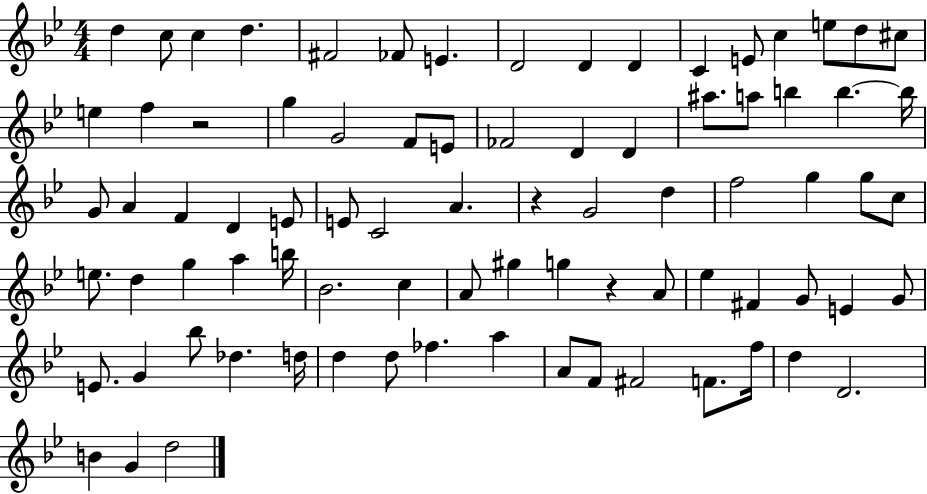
D5/q C5/e C5/q D5/q. F#4/h Fb4/e E4/q. D4/h D4/q D4/q C4/q E4/e C5/q E5/e D5/e C#5/e E5/q F5/q R/h G5/q G4/h F4/e E4/e Fb4/h D4/q D4/q A#5/e. A5/e B5/q B5/q. B5/s G4/e A4/q F4/q D4/q E4/e E4/e C4/h A4/q. R/q G4/h D5/q F5/h G5/q G5/e C5/e E5/e. D5/q G5/q A5/q B5/s Bb4/h. C5/q A4/e G#5/q G5/q R/q A4/e Eb5/q F#4/q G4/e E4/q G4/e E4/e. G4/q Bb5/e Db5/q. D5/s D5/q D5/e Fb5/q. A5/q A4/e F4/e F#4/h F4/e. F5/s D5/q D4/h. B4/q G4/q D5/h